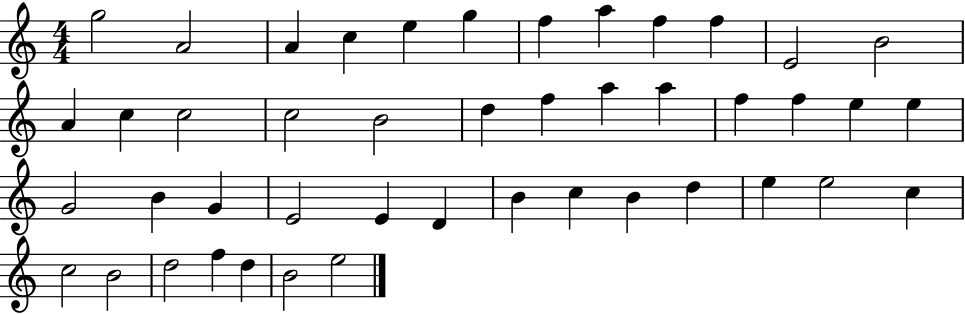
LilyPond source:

{
  \clef treble
  \numericTimeSignature
  \time 4/4
  \key c \major
  g''2 a'2 | a'4 c''4 e''4 g''4 | f''4 a''4 f''4 f''4 | e'2 b'2 | \break a'4 c''4 c''2 | c''2 b'2 | d''4 f''4 a''4 a''4 | f''4 f''4 e''4 e''4 | \break g'2 b'4 g'4 | e'2 e'4 d'4 | b'4 c''4 b'4 d''4 | e''4 e''2 c''4 | \break c''2 b'2 | d''2 f''4 d''4 | b'2 e''2 | \bar "|."
}